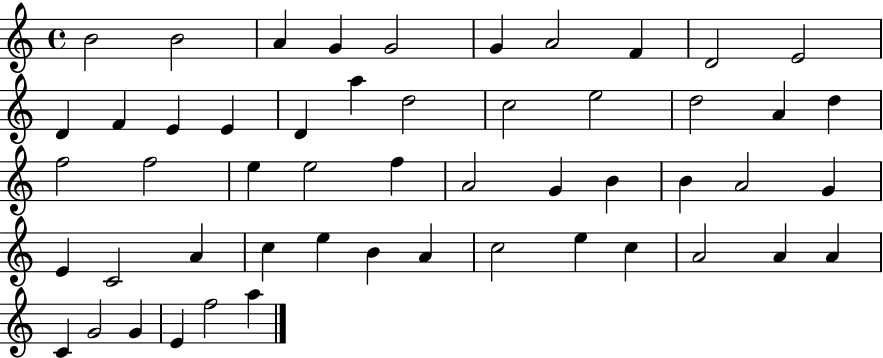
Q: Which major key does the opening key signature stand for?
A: C major